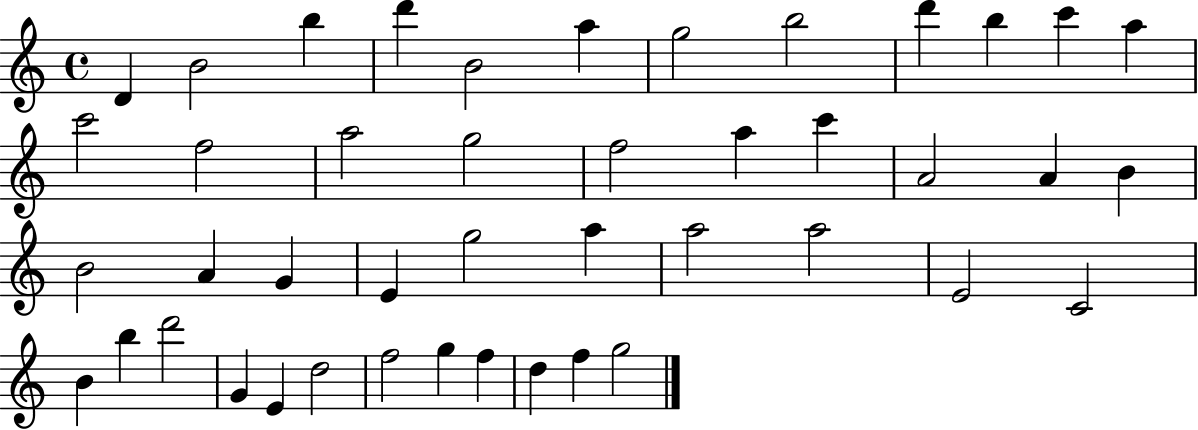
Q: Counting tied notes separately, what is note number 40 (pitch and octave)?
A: G5